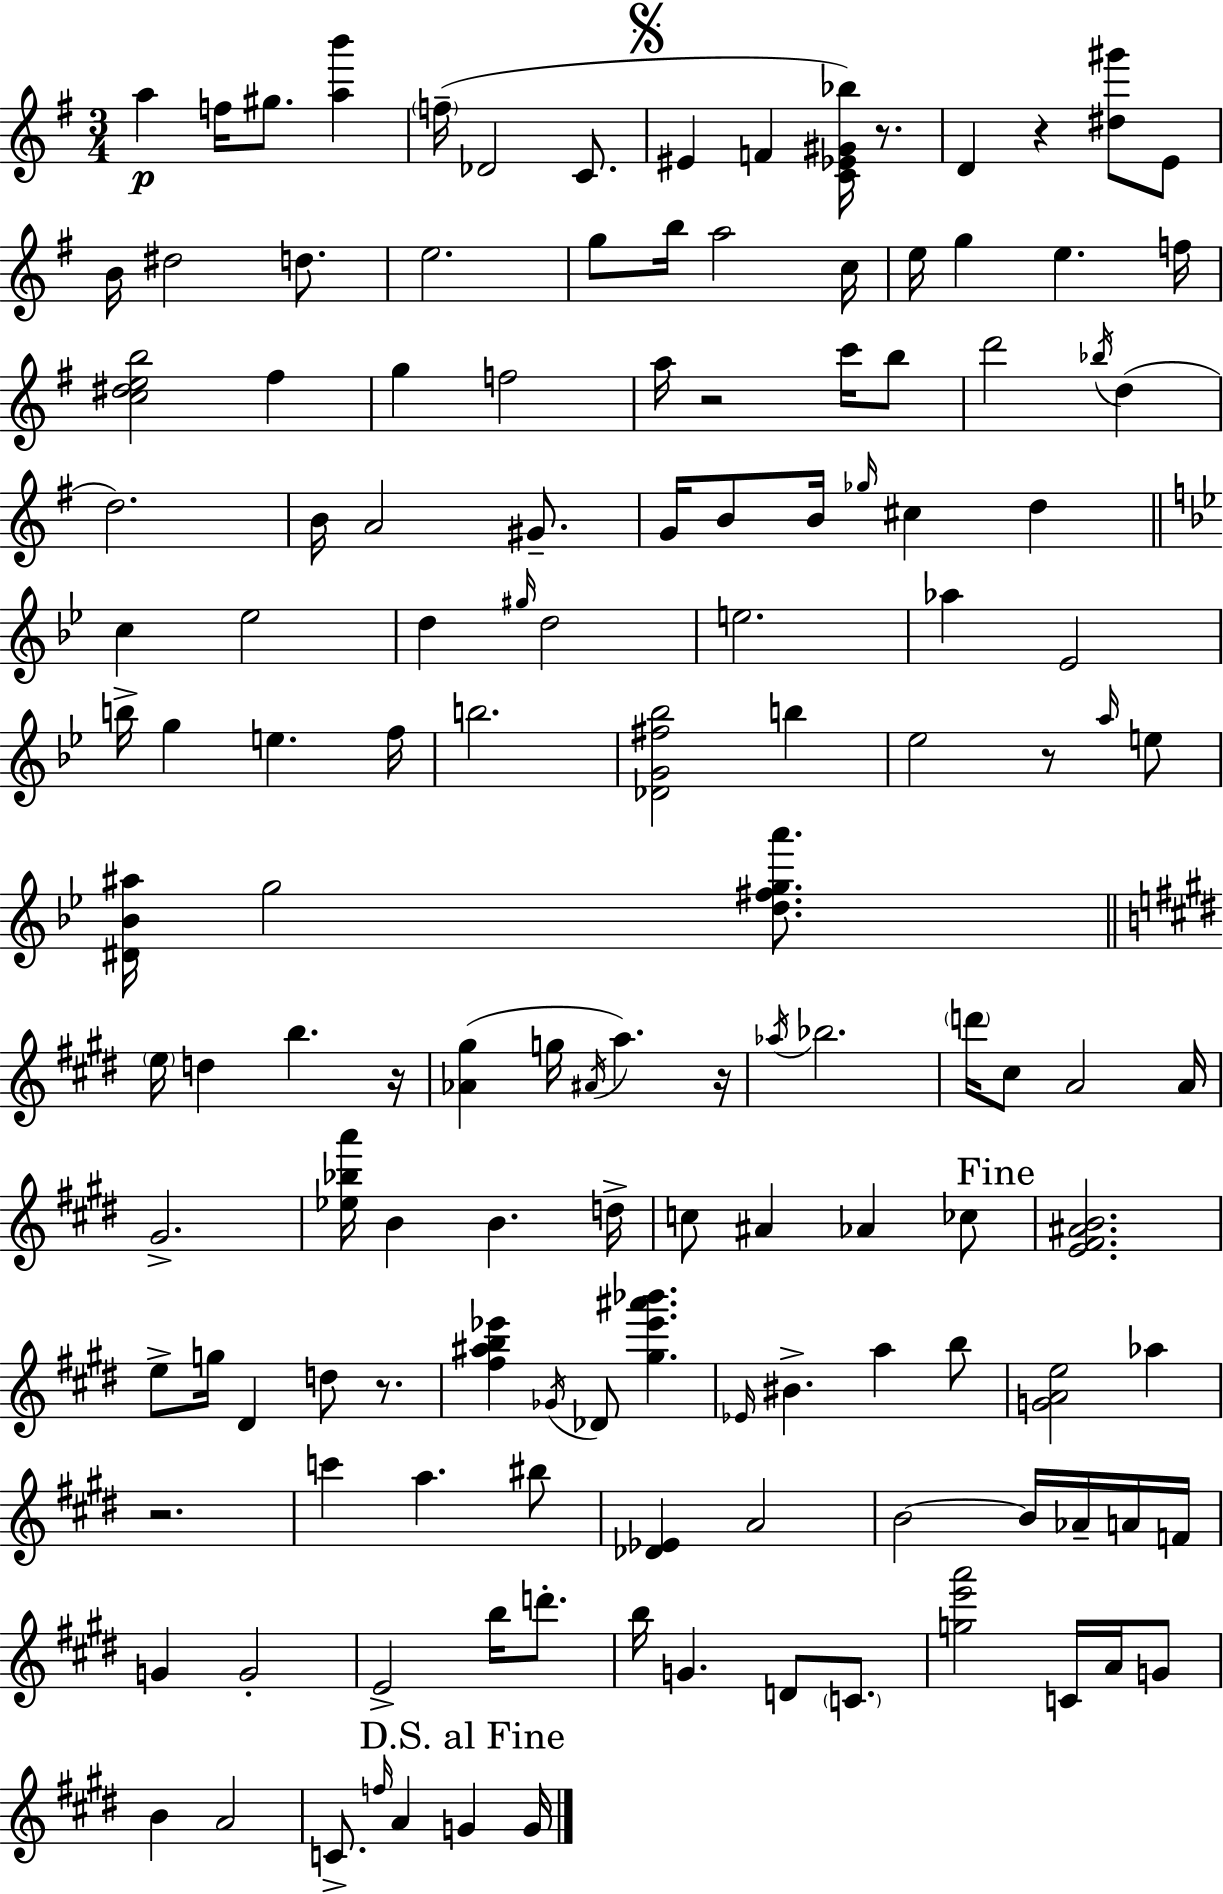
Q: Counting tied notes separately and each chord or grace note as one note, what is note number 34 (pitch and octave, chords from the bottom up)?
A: Bb5